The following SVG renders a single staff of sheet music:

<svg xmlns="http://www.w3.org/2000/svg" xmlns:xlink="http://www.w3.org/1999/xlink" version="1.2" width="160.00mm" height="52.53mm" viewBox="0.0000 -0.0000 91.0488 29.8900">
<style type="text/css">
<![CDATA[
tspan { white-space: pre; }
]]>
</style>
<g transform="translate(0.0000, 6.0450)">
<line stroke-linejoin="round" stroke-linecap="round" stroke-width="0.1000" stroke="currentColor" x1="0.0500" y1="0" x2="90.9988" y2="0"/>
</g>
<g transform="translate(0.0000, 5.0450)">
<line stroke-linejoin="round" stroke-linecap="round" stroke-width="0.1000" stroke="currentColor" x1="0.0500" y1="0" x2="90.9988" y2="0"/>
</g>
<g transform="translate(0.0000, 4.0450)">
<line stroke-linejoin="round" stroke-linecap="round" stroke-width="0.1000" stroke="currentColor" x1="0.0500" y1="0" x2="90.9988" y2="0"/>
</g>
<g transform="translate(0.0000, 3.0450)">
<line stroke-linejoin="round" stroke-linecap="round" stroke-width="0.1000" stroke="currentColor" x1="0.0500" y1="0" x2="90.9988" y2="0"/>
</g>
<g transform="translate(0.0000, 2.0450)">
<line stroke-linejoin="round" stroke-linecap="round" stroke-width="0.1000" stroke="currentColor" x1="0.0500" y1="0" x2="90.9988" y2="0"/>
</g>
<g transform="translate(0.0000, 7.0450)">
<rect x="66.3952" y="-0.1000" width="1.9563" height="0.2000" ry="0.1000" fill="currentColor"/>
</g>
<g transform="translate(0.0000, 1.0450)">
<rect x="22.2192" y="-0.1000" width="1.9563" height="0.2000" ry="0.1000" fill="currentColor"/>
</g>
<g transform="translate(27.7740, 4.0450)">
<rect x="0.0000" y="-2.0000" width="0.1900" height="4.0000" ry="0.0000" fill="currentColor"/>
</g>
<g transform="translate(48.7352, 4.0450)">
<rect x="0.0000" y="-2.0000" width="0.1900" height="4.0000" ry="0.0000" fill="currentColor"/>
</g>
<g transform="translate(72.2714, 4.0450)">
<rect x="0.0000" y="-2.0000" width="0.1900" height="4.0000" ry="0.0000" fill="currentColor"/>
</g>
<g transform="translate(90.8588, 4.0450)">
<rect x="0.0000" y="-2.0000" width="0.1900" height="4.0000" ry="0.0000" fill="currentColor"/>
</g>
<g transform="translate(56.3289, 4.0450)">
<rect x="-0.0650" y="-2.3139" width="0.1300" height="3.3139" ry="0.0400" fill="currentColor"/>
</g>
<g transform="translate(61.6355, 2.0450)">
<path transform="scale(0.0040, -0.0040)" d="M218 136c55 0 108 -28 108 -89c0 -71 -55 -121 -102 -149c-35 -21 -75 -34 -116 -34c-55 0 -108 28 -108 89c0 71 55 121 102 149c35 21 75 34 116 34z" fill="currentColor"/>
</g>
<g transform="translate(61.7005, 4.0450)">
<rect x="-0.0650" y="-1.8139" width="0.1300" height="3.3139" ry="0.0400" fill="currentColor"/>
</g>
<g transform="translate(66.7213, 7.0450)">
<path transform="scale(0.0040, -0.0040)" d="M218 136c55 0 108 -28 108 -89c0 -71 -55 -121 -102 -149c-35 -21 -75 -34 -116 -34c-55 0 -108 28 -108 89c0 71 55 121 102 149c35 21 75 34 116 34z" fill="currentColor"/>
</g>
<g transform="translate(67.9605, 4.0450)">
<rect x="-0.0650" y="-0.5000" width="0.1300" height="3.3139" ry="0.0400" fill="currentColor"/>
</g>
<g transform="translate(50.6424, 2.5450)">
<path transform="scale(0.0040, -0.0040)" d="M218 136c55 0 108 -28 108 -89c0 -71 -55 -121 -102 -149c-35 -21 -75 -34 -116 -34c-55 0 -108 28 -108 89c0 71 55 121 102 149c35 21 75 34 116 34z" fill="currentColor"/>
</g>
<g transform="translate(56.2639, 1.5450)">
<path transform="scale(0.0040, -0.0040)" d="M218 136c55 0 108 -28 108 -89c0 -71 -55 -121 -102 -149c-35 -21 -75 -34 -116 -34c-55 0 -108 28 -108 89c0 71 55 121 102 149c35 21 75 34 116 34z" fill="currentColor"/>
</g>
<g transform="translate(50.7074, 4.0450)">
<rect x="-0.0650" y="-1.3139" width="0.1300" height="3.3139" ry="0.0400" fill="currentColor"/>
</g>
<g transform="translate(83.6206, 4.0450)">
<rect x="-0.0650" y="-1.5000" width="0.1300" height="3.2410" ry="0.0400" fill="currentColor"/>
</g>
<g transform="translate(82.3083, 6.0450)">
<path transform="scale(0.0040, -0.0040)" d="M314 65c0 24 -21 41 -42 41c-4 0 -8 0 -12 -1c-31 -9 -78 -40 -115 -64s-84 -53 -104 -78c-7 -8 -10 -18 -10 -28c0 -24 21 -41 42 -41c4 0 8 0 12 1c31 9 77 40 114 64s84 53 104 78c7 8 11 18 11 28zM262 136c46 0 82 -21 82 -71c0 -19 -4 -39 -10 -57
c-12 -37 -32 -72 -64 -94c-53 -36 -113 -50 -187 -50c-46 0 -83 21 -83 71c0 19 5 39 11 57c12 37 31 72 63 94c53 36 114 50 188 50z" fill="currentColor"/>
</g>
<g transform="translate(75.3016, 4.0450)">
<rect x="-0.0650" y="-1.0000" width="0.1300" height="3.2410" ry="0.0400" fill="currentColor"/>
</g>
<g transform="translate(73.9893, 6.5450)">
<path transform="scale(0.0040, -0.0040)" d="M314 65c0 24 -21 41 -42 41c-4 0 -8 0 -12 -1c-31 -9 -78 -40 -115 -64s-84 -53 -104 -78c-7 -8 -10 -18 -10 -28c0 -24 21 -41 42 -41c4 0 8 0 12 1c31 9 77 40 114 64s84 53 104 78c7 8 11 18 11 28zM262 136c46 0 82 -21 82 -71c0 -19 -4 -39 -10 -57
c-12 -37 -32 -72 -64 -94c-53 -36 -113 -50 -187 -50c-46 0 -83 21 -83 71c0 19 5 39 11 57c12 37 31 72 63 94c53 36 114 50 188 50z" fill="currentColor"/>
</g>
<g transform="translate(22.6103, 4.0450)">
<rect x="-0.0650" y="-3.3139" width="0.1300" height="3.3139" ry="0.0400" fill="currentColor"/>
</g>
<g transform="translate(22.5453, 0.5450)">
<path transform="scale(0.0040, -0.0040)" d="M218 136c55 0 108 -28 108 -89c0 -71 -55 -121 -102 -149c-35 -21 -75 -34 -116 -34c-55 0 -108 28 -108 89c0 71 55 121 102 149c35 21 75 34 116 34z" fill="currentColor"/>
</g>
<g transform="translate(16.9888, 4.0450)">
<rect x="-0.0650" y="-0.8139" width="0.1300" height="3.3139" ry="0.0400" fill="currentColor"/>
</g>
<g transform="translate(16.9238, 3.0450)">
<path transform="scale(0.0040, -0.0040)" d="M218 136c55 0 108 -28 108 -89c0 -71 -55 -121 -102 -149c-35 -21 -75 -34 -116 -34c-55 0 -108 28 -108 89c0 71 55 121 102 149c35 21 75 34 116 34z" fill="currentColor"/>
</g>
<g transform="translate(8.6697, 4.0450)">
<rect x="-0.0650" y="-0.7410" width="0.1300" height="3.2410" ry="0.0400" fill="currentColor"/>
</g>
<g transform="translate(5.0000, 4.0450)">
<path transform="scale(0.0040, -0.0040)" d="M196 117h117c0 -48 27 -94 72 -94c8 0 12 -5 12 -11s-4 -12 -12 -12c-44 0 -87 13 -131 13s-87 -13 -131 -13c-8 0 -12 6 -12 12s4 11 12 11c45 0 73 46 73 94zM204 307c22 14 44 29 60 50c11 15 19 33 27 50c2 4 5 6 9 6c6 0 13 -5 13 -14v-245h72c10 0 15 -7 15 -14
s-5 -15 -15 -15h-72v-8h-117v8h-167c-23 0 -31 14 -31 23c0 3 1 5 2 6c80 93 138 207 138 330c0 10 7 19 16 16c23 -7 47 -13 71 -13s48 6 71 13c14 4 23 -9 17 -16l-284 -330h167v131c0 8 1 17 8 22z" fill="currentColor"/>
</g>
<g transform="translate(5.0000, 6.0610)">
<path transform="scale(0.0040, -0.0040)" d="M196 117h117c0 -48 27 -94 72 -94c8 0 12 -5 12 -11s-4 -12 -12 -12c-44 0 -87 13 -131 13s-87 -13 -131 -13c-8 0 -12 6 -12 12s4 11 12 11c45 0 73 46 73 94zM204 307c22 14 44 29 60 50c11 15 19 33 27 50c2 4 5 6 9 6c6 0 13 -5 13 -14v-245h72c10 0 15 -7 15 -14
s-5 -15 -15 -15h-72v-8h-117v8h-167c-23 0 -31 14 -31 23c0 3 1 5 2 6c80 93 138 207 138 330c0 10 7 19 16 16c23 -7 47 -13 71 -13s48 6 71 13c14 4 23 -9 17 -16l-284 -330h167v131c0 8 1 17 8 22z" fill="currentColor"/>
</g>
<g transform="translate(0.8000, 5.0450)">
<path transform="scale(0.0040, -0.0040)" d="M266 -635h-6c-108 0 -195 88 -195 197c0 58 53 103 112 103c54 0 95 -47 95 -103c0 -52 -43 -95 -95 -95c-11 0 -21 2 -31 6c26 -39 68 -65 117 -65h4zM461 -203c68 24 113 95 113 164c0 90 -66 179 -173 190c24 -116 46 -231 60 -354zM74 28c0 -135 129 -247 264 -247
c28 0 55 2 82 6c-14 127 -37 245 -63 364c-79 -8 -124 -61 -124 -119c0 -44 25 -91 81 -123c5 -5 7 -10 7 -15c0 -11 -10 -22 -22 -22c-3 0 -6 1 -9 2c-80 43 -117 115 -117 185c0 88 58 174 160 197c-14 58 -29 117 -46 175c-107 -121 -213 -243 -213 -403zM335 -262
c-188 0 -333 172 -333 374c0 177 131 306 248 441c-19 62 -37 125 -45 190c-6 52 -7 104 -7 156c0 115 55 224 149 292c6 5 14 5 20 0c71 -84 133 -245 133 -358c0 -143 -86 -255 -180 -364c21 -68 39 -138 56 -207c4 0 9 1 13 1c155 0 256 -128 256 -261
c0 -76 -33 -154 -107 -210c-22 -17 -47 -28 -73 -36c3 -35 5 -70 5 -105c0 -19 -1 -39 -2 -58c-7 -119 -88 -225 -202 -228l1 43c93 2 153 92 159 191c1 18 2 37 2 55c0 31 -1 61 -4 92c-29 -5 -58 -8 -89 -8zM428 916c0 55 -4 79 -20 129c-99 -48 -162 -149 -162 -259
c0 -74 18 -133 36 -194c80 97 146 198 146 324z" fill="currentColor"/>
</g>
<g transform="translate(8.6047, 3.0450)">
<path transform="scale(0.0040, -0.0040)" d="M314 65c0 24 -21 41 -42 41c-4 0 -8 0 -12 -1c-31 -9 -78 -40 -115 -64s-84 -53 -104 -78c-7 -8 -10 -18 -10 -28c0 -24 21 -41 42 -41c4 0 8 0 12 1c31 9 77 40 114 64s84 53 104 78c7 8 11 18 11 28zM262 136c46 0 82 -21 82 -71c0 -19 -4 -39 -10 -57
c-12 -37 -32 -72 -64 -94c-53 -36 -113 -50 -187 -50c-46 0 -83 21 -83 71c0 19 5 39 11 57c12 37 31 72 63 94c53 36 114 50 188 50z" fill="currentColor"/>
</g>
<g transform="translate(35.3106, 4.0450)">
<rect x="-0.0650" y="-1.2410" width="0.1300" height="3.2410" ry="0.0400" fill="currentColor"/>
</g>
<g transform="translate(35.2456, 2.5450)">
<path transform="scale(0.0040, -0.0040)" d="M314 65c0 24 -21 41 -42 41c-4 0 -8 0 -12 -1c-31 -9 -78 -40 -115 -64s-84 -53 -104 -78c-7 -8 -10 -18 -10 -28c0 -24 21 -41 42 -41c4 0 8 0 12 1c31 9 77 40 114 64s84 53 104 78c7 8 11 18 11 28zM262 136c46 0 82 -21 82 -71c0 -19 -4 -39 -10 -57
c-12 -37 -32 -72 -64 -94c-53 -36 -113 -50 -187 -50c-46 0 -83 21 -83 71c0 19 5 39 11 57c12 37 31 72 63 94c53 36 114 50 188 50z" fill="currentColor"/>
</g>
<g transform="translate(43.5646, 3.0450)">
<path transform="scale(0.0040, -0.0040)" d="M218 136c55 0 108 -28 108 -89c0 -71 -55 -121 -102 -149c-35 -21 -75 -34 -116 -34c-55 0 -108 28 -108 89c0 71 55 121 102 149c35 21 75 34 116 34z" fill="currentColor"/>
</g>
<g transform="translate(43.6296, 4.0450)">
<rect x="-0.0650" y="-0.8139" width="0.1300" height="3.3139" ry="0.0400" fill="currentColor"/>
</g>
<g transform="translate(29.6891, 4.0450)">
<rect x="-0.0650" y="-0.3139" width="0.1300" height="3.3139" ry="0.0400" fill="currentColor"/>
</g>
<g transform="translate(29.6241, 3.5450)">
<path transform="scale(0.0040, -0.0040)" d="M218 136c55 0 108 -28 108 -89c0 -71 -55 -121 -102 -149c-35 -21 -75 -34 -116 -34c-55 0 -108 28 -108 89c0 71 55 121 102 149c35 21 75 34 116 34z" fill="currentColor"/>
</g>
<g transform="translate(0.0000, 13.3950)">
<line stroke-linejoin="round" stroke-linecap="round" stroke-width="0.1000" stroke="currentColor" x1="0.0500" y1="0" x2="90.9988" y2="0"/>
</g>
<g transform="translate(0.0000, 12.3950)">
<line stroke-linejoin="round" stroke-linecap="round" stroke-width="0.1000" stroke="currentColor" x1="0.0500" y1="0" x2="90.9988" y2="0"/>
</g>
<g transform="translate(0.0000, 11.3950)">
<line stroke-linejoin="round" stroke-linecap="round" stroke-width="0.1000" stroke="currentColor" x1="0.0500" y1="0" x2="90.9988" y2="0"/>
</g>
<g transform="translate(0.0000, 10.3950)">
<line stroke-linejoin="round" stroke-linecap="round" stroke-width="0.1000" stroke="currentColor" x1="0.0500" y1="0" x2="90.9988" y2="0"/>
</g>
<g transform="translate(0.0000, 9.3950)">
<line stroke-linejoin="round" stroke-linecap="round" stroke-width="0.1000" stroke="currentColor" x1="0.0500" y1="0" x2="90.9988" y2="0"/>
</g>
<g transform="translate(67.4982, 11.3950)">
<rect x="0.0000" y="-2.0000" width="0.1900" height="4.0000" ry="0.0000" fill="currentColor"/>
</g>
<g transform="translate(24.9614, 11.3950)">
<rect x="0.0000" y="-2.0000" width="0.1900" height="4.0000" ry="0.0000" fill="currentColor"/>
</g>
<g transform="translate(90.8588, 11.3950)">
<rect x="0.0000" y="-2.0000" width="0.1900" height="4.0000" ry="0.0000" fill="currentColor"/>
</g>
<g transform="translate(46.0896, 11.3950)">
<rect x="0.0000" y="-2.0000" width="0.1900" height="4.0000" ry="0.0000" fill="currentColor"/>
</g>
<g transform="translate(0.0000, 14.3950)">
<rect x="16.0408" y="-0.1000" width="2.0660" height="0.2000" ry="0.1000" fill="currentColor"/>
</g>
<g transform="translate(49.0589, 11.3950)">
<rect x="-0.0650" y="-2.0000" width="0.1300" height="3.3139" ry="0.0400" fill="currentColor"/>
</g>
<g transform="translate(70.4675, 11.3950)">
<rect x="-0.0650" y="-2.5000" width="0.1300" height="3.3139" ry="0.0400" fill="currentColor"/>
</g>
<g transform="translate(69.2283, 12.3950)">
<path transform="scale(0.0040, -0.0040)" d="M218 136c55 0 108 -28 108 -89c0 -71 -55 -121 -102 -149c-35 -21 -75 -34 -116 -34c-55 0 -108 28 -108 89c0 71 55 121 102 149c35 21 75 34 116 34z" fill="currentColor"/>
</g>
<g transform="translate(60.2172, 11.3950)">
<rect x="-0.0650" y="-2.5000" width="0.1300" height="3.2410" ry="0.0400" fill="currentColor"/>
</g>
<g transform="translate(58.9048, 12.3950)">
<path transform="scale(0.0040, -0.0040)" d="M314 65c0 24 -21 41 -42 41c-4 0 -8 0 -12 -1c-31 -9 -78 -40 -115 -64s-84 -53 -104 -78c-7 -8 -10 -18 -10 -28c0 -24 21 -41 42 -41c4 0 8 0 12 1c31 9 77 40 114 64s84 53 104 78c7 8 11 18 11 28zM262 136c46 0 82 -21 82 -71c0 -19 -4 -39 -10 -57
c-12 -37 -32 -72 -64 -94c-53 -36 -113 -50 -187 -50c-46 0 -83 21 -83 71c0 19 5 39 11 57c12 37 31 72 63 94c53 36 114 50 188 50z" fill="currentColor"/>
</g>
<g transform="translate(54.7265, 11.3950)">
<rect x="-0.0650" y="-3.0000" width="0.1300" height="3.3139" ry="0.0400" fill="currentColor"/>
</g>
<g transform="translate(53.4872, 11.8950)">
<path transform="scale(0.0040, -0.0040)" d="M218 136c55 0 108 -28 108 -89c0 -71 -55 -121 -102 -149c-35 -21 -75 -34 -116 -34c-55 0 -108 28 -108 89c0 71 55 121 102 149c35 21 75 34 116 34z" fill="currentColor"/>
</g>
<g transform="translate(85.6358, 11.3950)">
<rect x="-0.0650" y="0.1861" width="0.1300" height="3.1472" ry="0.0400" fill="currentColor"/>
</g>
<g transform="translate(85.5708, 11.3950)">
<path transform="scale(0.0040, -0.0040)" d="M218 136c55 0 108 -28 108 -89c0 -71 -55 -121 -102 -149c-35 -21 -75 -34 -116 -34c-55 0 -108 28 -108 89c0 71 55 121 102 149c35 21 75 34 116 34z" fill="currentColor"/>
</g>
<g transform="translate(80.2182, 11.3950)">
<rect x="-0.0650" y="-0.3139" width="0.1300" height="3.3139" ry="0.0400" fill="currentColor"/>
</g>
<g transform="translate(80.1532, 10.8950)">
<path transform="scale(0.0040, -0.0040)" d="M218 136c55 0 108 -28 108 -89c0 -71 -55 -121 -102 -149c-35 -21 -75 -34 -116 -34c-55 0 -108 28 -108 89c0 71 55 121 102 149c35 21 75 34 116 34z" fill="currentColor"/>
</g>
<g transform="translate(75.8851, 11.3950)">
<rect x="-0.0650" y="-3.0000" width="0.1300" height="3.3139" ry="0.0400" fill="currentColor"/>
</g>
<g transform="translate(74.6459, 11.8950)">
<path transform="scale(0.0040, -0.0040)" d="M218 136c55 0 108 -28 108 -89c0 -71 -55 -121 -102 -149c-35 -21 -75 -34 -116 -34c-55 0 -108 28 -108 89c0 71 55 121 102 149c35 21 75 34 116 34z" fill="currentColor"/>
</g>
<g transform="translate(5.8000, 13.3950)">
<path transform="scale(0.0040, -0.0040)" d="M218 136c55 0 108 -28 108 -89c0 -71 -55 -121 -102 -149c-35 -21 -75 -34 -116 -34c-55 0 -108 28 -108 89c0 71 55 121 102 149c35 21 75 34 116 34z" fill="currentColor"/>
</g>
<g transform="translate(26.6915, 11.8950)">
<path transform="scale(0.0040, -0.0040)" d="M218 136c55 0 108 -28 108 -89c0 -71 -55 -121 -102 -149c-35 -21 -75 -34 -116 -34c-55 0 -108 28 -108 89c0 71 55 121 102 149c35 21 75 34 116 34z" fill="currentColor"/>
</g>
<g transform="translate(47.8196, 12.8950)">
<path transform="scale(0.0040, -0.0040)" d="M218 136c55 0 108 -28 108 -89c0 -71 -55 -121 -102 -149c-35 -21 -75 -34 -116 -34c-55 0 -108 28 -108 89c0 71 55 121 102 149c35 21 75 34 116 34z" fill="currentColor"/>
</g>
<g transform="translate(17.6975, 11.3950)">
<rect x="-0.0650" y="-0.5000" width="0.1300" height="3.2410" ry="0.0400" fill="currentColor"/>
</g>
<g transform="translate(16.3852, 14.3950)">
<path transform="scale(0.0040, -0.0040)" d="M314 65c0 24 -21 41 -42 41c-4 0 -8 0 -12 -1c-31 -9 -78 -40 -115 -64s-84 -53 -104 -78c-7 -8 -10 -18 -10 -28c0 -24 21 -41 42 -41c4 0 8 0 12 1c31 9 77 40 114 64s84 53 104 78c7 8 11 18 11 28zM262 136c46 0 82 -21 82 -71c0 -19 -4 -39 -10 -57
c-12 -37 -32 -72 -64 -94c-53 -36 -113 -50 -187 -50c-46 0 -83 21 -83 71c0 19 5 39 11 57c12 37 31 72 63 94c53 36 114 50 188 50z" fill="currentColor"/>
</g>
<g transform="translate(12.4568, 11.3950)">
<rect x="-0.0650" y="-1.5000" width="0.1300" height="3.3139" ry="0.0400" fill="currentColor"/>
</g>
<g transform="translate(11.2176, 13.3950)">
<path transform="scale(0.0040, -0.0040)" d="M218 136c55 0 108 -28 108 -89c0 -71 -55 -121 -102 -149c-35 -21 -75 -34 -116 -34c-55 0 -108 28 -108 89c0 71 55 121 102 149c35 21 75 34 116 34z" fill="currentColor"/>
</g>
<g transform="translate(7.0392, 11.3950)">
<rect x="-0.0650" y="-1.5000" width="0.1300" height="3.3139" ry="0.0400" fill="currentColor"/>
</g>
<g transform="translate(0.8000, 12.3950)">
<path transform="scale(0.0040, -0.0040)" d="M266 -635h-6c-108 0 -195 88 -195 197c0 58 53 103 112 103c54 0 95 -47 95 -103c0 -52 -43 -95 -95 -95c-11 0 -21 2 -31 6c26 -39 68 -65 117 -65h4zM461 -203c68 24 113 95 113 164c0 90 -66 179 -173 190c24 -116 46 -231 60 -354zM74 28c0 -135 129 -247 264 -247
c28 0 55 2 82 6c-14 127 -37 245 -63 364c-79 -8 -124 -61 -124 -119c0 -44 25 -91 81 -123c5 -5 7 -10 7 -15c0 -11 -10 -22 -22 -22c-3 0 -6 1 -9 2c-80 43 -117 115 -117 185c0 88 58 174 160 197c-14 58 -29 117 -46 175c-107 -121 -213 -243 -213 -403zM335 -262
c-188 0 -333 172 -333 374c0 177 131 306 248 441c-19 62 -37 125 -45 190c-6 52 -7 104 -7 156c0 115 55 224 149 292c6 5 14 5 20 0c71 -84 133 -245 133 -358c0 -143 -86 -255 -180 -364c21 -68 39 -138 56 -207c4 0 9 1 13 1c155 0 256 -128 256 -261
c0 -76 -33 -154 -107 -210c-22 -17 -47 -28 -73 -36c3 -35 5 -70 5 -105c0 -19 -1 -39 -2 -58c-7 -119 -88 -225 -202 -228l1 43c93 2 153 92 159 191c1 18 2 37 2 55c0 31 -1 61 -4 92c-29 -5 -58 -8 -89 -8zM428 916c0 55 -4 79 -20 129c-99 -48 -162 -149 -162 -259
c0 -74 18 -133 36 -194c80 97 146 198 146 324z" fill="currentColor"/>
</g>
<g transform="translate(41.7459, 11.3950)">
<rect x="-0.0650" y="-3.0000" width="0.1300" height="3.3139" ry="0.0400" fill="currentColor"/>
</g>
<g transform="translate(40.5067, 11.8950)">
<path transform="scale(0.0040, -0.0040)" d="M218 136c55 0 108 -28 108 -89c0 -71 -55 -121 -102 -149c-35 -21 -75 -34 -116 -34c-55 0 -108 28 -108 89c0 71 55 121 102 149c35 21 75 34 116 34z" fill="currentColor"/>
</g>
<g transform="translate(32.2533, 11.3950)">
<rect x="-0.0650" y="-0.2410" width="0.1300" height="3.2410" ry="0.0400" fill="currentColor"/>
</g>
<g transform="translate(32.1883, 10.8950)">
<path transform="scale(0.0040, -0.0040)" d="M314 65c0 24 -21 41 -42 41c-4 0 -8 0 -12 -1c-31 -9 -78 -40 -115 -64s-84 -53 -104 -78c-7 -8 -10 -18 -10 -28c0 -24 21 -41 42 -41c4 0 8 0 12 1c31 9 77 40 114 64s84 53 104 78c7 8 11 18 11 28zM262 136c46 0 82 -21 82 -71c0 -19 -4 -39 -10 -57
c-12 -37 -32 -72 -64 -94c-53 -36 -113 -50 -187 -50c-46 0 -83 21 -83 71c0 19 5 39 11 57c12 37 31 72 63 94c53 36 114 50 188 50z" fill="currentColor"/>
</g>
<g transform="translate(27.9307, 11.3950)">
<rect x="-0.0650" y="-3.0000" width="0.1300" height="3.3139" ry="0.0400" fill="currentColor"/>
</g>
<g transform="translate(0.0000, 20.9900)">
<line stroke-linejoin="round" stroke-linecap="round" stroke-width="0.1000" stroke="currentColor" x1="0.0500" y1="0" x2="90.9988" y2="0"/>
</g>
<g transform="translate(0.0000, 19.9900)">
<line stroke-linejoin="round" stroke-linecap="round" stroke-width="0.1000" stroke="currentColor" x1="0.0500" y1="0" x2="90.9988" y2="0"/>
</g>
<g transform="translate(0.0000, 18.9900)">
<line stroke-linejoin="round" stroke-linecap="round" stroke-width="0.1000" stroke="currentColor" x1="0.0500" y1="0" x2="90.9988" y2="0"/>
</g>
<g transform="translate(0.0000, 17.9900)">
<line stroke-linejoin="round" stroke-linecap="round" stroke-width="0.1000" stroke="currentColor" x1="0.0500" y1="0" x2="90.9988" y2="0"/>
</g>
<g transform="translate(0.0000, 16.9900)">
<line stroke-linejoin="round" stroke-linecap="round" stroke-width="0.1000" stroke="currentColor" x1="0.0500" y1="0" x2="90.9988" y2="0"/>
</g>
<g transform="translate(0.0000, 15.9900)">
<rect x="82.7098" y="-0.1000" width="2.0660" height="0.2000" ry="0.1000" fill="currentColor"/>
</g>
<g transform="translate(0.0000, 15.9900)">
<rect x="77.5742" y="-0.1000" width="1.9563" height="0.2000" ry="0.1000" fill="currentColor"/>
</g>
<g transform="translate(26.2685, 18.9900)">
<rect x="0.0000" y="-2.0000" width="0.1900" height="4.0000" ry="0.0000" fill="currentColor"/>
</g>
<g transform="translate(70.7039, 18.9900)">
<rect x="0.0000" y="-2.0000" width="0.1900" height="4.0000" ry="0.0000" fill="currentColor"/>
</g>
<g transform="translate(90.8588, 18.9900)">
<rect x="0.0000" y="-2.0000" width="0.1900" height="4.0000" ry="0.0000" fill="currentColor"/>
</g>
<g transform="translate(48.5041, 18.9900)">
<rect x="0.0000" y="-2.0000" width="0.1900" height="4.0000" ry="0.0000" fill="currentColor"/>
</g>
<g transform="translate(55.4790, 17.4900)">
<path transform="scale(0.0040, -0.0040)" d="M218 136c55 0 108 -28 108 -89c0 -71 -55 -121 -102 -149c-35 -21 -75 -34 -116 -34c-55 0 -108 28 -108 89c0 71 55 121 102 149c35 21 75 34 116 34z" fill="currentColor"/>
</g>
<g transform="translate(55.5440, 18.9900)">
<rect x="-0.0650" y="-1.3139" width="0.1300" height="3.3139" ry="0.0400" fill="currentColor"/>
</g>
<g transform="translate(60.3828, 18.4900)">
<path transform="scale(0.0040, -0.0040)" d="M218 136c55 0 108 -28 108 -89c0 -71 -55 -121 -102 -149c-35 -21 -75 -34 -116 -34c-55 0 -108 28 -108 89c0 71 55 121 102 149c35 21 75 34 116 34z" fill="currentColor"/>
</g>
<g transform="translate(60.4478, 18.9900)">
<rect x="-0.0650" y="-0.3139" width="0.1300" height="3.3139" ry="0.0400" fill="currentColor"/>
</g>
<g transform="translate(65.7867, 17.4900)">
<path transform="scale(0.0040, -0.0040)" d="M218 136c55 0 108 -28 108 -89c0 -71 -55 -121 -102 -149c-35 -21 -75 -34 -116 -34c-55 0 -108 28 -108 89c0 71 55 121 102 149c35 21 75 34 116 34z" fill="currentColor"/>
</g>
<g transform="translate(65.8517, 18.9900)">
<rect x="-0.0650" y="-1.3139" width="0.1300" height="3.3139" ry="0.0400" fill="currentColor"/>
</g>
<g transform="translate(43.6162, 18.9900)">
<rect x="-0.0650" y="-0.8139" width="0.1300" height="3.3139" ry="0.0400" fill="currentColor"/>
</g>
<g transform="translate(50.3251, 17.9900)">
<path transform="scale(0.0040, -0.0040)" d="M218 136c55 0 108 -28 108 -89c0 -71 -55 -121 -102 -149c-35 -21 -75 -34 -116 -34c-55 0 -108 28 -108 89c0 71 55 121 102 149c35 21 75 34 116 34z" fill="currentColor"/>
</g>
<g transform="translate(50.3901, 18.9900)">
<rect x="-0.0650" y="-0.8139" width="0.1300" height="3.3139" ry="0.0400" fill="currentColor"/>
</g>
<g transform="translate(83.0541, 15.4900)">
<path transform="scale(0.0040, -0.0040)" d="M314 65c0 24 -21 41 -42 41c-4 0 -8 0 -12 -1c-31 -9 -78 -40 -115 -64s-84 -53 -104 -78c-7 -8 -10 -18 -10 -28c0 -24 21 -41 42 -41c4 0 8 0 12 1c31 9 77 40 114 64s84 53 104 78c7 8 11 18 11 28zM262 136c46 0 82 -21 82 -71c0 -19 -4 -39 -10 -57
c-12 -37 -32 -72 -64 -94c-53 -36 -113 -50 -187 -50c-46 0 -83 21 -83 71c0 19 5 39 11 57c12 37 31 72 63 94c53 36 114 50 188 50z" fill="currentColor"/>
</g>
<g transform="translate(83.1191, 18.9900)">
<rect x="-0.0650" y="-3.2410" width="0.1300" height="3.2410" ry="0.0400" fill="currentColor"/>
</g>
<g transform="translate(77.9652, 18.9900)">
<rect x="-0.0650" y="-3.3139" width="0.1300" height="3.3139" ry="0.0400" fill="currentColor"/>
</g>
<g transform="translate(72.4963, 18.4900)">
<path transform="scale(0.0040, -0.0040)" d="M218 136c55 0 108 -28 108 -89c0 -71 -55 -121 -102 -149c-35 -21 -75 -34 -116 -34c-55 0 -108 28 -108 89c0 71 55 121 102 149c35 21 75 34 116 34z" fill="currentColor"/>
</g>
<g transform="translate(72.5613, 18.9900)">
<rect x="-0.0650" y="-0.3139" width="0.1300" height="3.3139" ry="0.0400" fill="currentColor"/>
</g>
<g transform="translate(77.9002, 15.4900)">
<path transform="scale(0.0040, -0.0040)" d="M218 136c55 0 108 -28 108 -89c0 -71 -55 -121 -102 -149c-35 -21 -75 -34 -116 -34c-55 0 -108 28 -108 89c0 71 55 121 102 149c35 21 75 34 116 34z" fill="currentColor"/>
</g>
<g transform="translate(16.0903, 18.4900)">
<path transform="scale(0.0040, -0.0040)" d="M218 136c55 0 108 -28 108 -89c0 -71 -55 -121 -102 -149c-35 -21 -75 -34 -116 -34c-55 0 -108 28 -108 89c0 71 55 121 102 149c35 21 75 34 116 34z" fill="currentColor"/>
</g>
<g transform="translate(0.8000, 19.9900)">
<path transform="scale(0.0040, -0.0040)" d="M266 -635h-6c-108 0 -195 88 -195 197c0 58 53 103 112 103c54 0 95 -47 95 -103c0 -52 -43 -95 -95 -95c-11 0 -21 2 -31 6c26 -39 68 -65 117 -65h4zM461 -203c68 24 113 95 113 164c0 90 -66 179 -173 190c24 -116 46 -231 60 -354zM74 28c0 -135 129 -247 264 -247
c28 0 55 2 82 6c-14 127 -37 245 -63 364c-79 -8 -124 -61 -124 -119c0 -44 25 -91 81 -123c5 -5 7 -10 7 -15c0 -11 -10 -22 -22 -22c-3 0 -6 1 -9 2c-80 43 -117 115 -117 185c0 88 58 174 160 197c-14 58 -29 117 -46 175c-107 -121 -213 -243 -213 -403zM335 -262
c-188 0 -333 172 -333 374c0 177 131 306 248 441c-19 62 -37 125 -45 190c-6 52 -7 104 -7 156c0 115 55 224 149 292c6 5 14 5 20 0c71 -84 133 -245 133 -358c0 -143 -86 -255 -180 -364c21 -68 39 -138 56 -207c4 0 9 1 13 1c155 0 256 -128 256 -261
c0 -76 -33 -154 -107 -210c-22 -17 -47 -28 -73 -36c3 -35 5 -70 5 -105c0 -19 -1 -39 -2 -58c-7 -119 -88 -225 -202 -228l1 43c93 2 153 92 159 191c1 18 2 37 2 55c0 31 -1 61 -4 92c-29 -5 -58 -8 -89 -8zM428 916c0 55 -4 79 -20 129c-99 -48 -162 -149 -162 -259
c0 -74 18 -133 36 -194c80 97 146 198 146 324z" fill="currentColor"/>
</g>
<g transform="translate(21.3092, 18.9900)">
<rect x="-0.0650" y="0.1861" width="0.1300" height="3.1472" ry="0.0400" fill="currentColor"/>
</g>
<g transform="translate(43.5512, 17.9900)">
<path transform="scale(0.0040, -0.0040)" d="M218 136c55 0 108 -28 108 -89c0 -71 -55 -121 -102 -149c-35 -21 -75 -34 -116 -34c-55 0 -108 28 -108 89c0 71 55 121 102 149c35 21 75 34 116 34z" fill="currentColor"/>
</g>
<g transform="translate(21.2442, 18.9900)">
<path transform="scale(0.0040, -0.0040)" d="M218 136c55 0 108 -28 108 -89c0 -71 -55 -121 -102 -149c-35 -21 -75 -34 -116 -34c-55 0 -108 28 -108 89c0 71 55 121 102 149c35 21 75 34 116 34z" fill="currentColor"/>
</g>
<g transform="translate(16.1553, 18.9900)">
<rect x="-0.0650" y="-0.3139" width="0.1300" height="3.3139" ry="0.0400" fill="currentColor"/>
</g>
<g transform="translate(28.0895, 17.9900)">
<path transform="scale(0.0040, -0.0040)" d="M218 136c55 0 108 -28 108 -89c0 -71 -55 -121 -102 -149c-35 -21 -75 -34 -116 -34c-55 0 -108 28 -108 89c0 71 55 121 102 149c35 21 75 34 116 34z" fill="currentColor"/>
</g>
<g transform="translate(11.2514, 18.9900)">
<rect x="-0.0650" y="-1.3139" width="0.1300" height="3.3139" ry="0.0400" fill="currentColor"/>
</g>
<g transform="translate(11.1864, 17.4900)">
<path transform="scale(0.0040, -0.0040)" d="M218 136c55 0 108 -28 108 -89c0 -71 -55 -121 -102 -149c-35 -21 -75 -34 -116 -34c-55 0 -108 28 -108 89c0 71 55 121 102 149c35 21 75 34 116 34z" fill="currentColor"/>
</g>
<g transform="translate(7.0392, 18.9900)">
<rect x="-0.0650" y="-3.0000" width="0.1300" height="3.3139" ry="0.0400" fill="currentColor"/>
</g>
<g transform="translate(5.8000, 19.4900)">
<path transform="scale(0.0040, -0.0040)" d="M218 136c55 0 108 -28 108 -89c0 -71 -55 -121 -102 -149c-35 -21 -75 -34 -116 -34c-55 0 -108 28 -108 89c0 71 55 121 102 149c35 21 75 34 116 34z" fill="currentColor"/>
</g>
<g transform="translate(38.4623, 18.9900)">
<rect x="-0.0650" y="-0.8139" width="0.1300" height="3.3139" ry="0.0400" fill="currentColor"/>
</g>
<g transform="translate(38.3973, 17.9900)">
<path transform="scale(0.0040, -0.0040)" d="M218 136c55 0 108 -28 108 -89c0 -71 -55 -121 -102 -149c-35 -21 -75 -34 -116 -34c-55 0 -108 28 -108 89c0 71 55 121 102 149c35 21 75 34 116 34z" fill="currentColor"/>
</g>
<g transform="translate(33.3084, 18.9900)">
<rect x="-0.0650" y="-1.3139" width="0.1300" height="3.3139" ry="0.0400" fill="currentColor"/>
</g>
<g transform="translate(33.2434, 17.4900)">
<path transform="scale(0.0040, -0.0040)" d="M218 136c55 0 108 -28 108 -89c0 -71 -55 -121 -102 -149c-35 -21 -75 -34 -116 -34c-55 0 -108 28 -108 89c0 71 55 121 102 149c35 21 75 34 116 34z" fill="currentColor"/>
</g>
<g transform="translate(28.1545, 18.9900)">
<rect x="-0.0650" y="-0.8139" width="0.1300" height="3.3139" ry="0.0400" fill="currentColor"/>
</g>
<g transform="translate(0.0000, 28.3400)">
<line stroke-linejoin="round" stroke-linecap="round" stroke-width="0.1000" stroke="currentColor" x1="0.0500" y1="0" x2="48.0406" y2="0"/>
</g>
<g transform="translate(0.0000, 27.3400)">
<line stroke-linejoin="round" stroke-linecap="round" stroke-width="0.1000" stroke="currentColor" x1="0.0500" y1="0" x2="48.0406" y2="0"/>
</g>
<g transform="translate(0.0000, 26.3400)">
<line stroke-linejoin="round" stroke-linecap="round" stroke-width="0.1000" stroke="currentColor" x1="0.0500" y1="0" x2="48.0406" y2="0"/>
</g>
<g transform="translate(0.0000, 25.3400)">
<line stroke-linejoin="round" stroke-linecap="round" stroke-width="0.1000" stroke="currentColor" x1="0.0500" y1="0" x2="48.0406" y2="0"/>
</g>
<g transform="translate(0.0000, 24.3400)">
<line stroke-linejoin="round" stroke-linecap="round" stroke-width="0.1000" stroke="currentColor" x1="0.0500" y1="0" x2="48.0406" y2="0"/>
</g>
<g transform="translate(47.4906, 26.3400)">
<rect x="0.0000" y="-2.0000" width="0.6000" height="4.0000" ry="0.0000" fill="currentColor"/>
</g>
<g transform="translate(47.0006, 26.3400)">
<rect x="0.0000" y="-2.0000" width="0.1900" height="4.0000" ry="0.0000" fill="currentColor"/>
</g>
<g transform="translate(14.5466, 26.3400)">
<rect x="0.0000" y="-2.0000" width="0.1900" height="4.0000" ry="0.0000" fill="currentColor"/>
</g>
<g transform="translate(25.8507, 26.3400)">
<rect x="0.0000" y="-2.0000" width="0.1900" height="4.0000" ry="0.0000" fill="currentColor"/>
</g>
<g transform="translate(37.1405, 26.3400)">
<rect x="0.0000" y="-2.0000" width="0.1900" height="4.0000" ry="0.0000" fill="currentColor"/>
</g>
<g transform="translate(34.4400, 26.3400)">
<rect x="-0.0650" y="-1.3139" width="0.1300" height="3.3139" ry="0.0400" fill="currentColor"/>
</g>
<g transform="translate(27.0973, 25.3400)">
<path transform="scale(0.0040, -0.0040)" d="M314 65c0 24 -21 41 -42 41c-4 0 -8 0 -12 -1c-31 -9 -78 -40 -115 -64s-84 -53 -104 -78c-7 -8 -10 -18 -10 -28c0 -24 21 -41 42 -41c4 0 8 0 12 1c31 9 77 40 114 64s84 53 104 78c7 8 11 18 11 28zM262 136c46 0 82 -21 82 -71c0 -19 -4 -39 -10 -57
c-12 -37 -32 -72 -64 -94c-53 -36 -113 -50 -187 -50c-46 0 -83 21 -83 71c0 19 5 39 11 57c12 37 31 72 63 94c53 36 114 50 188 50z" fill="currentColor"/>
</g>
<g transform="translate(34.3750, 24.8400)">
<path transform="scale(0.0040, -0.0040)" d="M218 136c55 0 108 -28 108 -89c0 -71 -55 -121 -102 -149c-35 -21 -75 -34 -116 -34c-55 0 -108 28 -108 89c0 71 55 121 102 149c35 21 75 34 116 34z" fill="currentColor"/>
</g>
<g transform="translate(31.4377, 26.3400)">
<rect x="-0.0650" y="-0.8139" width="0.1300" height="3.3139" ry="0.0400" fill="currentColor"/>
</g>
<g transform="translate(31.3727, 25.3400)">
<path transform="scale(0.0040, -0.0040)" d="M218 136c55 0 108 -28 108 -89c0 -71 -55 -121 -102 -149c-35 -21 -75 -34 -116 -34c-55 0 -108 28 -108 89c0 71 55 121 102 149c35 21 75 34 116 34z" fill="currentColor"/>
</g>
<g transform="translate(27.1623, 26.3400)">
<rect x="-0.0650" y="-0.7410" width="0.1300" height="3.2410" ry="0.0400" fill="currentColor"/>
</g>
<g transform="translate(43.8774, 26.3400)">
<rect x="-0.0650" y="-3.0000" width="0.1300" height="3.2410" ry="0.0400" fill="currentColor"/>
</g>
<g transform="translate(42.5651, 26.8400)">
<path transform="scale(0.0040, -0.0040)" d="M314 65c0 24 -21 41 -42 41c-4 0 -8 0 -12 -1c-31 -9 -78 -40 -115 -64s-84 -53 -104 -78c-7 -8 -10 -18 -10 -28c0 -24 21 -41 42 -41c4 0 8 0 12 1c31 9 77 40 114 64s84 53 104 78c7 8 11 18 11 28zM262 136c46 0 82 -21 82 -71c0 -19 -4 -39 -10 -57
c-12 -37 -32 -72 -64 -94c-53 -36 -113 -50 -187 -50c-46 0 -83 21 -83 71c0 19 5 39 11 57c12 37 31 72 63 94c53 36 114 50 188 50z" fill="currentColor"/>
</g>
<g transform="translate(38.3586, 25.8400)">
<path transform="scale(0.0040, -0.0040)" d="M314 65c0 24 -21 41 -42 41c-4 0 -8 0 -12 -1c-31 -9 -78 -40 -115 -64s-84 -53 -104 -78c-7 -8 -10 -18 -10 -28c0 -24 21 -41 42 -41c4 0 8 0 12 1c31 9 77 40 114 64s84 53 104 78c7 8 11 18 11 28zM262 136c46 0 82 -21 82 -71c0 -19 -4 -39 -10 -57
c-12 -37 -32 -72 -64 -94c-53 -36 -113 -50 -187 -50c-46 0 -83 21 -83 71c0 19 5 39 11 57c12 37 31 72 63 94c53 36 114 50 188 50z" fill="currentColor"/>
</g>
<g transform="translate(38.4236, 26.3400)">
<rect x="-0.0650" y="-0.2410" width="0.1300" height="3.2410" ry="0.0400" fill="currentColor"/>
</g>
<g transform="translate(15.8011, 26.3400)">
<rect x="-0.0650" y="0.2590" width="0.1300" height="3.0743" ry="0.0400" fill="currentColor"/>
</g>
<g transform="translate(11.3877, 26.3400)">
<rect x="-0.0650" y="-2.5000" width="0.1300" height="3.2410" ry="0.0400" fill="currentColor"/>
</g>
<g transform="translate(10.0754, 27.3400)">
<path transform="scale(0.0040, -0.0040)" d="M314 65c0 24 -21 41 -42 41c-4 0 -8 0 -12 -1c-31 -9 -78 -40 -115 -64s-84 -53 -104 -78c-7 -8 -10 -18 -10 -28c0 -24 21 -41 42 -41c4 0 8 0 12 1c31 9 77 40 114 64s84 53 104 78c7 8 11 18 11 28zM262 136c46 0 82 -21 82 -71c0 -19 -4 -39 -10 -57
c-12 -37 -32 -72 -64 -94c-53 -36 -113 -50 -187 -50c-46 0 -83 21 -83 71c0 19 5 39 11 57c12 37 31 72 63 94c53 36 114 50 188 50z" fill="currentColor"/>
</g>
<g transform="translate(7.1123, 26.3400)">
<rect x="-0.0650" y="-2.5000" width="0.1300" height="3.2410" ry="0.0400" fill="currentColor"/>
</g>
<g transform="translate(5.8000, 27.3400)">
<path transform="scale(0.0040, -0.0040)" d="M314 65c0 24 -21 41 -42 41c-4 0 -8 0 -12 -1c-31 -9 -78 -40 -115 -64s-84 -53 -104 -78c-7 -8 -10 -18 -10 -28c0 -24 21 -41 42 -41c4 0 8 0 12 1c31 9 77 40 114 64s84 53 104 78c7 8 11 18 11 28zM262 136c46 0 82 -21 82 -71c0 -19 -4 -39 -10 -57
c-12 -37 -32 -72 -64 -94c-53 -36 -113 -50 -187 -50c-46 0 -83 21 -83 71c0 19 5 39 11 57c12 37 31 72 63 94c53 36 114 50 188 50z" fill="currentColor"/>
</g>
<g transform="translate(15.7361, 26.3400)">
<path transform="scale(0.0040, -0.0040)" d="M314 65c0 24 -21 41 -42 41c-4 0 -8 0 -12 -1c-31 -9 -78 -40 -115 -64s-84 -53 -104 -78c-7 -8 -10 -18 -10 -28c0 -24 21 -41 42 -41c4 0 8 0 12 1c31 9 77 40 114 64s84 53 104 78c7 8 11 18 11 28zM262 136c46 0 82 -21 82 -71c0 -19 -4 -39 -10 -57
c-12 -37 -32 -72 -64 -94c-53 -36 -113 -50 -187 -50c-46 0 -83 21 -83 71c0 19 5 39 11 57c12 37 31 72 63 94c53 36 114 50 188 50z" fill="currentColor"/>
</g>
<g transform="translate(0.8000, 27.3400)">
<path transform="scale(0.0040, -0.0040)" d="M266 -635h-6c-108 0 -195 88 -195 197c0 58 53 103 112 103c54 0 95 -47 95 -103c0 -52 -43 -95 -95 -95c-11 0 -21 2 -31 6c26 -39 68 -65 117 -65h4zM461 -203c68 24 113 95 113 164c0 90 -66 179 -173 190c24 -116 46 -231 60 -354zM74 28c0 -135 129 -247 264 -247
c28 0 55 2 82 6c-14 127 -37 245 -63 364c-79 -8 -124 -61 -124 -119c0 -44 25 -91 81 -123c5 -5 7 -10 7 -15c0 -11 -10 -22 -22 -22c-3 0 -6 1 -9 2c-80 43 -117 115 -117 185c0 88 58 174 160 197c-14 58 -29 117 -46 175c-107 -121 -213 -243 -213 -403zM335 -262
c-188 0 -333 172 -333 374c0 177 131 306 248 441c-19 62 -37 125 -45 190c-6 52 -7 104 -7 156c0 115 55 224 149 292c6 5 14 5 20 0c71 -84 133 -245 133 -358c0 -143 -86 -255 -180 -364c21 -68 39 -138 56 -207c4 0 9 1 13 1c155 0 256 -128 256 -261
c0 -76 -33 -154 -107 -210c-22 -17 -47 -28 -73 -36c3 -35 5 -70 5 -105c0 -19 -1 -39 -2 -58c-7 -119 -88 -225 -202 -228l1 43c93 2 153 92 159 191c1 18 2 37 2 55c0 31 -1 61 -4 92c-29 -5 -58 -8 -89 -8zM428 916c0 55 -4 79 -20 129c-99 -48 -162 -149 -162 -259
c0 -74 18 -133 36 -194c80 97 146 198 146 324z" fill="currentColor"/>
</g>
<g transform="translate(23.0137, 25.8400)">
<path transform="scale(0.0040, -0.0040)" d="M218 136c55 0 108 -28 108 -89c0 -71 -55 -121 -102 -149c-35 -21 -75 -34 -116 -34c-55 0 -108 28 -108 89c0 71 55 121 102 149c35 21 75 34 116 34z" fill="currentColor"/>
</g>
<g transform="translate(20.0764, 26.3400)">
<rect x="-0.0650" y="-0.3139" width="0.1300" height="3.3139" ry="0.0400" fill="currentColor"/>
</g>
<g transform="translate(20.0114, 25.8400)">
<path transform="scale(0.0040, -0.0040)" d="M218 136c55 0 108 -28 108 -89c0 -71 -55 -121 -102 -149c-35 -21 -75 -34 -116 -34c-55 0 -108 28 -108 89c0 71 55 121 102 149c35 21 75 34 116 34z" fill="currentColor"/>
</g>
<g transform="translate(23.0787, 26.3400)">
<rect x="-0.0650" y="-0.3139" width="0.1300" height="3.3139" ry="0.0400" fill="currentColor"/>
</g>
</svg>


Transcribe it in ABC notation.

X:1
T:
M:4/4
L:1/8
K:C
d4 d2 b2 | c2 e4 d2 | e2 g2 f2 C2 | D4 E4 |
E2 E2 C4 | A2 c4 A2 | F2 A2 G4 | G2 A2 c2 B2 |
A2 e2 c2 B2 | d2 e2 d2 d2 | d2 e2 c2 e2 | c2 b2 b4 |
G4 G4 | B4 c2 c2 | d4 d2 e2 | c4 A4 |]